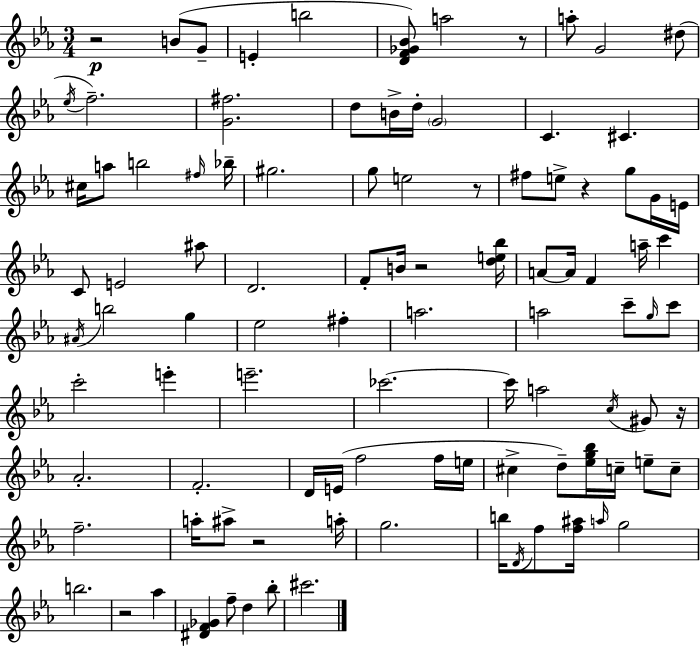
{
  \clef treble
  \numericTimeSignature
  \time 3/4
  \key c \minor
  r2\p b'8( g'8-- | e'4-. b''2 | <d' f' ges' bes'>8) a''2 r8 | a''8-. g'2 dis''8( | \break \acciaccatura { ees''16 } f''2.--) | <g' fis''>2. | d''8 b'16-> d''16-. \parenthesize g'2 | c'4. cis'4. | \break cis''16 a''8 b''2 \grace { fis''16 } bes''16-- | gis''2. | g''8 e''2 r8 | fis''8 e''8-> r4 g''8 g'16 e'16 | \break c'8 e'2 ais''8 | d'2. | f'8-. b'16 r2 <d'' e'' bes''>16 | a'8~ a'16 f'4 a''16-- c'''4 | \break \acciaccatura { ais'16 } b''2 g''4 | ees''2 fis''4-. | a''2. | a''2 c'''8-- \grace { g''16 } c'''8 | \break c'''2-. e'''4-. | e'''2.-- | ces'''2.~ | ces'''16 a''2 \acciaccatura { c''16 } gis'8 r16 | \break aes'2.-. | f'2.-. | d'16 e'16( f''2 f''16 e''16 | cis''4-> d''8--) <ees'' g'' bes''>16 c''16-- e''8-- c''8-- | \break f''2.-- | a''16-. ais''8-> r2 a''16-. | g''2. | b''16 \acciaccatura { d'16 } f''8 <f'' ais''>16 \grace { a''16 } g''2 | \break b''2. | r2 aes''4 | <dis' f' ges'>4 f''8-- d''4 bes''8-. | cis'''2. | \break \bar "|."
}